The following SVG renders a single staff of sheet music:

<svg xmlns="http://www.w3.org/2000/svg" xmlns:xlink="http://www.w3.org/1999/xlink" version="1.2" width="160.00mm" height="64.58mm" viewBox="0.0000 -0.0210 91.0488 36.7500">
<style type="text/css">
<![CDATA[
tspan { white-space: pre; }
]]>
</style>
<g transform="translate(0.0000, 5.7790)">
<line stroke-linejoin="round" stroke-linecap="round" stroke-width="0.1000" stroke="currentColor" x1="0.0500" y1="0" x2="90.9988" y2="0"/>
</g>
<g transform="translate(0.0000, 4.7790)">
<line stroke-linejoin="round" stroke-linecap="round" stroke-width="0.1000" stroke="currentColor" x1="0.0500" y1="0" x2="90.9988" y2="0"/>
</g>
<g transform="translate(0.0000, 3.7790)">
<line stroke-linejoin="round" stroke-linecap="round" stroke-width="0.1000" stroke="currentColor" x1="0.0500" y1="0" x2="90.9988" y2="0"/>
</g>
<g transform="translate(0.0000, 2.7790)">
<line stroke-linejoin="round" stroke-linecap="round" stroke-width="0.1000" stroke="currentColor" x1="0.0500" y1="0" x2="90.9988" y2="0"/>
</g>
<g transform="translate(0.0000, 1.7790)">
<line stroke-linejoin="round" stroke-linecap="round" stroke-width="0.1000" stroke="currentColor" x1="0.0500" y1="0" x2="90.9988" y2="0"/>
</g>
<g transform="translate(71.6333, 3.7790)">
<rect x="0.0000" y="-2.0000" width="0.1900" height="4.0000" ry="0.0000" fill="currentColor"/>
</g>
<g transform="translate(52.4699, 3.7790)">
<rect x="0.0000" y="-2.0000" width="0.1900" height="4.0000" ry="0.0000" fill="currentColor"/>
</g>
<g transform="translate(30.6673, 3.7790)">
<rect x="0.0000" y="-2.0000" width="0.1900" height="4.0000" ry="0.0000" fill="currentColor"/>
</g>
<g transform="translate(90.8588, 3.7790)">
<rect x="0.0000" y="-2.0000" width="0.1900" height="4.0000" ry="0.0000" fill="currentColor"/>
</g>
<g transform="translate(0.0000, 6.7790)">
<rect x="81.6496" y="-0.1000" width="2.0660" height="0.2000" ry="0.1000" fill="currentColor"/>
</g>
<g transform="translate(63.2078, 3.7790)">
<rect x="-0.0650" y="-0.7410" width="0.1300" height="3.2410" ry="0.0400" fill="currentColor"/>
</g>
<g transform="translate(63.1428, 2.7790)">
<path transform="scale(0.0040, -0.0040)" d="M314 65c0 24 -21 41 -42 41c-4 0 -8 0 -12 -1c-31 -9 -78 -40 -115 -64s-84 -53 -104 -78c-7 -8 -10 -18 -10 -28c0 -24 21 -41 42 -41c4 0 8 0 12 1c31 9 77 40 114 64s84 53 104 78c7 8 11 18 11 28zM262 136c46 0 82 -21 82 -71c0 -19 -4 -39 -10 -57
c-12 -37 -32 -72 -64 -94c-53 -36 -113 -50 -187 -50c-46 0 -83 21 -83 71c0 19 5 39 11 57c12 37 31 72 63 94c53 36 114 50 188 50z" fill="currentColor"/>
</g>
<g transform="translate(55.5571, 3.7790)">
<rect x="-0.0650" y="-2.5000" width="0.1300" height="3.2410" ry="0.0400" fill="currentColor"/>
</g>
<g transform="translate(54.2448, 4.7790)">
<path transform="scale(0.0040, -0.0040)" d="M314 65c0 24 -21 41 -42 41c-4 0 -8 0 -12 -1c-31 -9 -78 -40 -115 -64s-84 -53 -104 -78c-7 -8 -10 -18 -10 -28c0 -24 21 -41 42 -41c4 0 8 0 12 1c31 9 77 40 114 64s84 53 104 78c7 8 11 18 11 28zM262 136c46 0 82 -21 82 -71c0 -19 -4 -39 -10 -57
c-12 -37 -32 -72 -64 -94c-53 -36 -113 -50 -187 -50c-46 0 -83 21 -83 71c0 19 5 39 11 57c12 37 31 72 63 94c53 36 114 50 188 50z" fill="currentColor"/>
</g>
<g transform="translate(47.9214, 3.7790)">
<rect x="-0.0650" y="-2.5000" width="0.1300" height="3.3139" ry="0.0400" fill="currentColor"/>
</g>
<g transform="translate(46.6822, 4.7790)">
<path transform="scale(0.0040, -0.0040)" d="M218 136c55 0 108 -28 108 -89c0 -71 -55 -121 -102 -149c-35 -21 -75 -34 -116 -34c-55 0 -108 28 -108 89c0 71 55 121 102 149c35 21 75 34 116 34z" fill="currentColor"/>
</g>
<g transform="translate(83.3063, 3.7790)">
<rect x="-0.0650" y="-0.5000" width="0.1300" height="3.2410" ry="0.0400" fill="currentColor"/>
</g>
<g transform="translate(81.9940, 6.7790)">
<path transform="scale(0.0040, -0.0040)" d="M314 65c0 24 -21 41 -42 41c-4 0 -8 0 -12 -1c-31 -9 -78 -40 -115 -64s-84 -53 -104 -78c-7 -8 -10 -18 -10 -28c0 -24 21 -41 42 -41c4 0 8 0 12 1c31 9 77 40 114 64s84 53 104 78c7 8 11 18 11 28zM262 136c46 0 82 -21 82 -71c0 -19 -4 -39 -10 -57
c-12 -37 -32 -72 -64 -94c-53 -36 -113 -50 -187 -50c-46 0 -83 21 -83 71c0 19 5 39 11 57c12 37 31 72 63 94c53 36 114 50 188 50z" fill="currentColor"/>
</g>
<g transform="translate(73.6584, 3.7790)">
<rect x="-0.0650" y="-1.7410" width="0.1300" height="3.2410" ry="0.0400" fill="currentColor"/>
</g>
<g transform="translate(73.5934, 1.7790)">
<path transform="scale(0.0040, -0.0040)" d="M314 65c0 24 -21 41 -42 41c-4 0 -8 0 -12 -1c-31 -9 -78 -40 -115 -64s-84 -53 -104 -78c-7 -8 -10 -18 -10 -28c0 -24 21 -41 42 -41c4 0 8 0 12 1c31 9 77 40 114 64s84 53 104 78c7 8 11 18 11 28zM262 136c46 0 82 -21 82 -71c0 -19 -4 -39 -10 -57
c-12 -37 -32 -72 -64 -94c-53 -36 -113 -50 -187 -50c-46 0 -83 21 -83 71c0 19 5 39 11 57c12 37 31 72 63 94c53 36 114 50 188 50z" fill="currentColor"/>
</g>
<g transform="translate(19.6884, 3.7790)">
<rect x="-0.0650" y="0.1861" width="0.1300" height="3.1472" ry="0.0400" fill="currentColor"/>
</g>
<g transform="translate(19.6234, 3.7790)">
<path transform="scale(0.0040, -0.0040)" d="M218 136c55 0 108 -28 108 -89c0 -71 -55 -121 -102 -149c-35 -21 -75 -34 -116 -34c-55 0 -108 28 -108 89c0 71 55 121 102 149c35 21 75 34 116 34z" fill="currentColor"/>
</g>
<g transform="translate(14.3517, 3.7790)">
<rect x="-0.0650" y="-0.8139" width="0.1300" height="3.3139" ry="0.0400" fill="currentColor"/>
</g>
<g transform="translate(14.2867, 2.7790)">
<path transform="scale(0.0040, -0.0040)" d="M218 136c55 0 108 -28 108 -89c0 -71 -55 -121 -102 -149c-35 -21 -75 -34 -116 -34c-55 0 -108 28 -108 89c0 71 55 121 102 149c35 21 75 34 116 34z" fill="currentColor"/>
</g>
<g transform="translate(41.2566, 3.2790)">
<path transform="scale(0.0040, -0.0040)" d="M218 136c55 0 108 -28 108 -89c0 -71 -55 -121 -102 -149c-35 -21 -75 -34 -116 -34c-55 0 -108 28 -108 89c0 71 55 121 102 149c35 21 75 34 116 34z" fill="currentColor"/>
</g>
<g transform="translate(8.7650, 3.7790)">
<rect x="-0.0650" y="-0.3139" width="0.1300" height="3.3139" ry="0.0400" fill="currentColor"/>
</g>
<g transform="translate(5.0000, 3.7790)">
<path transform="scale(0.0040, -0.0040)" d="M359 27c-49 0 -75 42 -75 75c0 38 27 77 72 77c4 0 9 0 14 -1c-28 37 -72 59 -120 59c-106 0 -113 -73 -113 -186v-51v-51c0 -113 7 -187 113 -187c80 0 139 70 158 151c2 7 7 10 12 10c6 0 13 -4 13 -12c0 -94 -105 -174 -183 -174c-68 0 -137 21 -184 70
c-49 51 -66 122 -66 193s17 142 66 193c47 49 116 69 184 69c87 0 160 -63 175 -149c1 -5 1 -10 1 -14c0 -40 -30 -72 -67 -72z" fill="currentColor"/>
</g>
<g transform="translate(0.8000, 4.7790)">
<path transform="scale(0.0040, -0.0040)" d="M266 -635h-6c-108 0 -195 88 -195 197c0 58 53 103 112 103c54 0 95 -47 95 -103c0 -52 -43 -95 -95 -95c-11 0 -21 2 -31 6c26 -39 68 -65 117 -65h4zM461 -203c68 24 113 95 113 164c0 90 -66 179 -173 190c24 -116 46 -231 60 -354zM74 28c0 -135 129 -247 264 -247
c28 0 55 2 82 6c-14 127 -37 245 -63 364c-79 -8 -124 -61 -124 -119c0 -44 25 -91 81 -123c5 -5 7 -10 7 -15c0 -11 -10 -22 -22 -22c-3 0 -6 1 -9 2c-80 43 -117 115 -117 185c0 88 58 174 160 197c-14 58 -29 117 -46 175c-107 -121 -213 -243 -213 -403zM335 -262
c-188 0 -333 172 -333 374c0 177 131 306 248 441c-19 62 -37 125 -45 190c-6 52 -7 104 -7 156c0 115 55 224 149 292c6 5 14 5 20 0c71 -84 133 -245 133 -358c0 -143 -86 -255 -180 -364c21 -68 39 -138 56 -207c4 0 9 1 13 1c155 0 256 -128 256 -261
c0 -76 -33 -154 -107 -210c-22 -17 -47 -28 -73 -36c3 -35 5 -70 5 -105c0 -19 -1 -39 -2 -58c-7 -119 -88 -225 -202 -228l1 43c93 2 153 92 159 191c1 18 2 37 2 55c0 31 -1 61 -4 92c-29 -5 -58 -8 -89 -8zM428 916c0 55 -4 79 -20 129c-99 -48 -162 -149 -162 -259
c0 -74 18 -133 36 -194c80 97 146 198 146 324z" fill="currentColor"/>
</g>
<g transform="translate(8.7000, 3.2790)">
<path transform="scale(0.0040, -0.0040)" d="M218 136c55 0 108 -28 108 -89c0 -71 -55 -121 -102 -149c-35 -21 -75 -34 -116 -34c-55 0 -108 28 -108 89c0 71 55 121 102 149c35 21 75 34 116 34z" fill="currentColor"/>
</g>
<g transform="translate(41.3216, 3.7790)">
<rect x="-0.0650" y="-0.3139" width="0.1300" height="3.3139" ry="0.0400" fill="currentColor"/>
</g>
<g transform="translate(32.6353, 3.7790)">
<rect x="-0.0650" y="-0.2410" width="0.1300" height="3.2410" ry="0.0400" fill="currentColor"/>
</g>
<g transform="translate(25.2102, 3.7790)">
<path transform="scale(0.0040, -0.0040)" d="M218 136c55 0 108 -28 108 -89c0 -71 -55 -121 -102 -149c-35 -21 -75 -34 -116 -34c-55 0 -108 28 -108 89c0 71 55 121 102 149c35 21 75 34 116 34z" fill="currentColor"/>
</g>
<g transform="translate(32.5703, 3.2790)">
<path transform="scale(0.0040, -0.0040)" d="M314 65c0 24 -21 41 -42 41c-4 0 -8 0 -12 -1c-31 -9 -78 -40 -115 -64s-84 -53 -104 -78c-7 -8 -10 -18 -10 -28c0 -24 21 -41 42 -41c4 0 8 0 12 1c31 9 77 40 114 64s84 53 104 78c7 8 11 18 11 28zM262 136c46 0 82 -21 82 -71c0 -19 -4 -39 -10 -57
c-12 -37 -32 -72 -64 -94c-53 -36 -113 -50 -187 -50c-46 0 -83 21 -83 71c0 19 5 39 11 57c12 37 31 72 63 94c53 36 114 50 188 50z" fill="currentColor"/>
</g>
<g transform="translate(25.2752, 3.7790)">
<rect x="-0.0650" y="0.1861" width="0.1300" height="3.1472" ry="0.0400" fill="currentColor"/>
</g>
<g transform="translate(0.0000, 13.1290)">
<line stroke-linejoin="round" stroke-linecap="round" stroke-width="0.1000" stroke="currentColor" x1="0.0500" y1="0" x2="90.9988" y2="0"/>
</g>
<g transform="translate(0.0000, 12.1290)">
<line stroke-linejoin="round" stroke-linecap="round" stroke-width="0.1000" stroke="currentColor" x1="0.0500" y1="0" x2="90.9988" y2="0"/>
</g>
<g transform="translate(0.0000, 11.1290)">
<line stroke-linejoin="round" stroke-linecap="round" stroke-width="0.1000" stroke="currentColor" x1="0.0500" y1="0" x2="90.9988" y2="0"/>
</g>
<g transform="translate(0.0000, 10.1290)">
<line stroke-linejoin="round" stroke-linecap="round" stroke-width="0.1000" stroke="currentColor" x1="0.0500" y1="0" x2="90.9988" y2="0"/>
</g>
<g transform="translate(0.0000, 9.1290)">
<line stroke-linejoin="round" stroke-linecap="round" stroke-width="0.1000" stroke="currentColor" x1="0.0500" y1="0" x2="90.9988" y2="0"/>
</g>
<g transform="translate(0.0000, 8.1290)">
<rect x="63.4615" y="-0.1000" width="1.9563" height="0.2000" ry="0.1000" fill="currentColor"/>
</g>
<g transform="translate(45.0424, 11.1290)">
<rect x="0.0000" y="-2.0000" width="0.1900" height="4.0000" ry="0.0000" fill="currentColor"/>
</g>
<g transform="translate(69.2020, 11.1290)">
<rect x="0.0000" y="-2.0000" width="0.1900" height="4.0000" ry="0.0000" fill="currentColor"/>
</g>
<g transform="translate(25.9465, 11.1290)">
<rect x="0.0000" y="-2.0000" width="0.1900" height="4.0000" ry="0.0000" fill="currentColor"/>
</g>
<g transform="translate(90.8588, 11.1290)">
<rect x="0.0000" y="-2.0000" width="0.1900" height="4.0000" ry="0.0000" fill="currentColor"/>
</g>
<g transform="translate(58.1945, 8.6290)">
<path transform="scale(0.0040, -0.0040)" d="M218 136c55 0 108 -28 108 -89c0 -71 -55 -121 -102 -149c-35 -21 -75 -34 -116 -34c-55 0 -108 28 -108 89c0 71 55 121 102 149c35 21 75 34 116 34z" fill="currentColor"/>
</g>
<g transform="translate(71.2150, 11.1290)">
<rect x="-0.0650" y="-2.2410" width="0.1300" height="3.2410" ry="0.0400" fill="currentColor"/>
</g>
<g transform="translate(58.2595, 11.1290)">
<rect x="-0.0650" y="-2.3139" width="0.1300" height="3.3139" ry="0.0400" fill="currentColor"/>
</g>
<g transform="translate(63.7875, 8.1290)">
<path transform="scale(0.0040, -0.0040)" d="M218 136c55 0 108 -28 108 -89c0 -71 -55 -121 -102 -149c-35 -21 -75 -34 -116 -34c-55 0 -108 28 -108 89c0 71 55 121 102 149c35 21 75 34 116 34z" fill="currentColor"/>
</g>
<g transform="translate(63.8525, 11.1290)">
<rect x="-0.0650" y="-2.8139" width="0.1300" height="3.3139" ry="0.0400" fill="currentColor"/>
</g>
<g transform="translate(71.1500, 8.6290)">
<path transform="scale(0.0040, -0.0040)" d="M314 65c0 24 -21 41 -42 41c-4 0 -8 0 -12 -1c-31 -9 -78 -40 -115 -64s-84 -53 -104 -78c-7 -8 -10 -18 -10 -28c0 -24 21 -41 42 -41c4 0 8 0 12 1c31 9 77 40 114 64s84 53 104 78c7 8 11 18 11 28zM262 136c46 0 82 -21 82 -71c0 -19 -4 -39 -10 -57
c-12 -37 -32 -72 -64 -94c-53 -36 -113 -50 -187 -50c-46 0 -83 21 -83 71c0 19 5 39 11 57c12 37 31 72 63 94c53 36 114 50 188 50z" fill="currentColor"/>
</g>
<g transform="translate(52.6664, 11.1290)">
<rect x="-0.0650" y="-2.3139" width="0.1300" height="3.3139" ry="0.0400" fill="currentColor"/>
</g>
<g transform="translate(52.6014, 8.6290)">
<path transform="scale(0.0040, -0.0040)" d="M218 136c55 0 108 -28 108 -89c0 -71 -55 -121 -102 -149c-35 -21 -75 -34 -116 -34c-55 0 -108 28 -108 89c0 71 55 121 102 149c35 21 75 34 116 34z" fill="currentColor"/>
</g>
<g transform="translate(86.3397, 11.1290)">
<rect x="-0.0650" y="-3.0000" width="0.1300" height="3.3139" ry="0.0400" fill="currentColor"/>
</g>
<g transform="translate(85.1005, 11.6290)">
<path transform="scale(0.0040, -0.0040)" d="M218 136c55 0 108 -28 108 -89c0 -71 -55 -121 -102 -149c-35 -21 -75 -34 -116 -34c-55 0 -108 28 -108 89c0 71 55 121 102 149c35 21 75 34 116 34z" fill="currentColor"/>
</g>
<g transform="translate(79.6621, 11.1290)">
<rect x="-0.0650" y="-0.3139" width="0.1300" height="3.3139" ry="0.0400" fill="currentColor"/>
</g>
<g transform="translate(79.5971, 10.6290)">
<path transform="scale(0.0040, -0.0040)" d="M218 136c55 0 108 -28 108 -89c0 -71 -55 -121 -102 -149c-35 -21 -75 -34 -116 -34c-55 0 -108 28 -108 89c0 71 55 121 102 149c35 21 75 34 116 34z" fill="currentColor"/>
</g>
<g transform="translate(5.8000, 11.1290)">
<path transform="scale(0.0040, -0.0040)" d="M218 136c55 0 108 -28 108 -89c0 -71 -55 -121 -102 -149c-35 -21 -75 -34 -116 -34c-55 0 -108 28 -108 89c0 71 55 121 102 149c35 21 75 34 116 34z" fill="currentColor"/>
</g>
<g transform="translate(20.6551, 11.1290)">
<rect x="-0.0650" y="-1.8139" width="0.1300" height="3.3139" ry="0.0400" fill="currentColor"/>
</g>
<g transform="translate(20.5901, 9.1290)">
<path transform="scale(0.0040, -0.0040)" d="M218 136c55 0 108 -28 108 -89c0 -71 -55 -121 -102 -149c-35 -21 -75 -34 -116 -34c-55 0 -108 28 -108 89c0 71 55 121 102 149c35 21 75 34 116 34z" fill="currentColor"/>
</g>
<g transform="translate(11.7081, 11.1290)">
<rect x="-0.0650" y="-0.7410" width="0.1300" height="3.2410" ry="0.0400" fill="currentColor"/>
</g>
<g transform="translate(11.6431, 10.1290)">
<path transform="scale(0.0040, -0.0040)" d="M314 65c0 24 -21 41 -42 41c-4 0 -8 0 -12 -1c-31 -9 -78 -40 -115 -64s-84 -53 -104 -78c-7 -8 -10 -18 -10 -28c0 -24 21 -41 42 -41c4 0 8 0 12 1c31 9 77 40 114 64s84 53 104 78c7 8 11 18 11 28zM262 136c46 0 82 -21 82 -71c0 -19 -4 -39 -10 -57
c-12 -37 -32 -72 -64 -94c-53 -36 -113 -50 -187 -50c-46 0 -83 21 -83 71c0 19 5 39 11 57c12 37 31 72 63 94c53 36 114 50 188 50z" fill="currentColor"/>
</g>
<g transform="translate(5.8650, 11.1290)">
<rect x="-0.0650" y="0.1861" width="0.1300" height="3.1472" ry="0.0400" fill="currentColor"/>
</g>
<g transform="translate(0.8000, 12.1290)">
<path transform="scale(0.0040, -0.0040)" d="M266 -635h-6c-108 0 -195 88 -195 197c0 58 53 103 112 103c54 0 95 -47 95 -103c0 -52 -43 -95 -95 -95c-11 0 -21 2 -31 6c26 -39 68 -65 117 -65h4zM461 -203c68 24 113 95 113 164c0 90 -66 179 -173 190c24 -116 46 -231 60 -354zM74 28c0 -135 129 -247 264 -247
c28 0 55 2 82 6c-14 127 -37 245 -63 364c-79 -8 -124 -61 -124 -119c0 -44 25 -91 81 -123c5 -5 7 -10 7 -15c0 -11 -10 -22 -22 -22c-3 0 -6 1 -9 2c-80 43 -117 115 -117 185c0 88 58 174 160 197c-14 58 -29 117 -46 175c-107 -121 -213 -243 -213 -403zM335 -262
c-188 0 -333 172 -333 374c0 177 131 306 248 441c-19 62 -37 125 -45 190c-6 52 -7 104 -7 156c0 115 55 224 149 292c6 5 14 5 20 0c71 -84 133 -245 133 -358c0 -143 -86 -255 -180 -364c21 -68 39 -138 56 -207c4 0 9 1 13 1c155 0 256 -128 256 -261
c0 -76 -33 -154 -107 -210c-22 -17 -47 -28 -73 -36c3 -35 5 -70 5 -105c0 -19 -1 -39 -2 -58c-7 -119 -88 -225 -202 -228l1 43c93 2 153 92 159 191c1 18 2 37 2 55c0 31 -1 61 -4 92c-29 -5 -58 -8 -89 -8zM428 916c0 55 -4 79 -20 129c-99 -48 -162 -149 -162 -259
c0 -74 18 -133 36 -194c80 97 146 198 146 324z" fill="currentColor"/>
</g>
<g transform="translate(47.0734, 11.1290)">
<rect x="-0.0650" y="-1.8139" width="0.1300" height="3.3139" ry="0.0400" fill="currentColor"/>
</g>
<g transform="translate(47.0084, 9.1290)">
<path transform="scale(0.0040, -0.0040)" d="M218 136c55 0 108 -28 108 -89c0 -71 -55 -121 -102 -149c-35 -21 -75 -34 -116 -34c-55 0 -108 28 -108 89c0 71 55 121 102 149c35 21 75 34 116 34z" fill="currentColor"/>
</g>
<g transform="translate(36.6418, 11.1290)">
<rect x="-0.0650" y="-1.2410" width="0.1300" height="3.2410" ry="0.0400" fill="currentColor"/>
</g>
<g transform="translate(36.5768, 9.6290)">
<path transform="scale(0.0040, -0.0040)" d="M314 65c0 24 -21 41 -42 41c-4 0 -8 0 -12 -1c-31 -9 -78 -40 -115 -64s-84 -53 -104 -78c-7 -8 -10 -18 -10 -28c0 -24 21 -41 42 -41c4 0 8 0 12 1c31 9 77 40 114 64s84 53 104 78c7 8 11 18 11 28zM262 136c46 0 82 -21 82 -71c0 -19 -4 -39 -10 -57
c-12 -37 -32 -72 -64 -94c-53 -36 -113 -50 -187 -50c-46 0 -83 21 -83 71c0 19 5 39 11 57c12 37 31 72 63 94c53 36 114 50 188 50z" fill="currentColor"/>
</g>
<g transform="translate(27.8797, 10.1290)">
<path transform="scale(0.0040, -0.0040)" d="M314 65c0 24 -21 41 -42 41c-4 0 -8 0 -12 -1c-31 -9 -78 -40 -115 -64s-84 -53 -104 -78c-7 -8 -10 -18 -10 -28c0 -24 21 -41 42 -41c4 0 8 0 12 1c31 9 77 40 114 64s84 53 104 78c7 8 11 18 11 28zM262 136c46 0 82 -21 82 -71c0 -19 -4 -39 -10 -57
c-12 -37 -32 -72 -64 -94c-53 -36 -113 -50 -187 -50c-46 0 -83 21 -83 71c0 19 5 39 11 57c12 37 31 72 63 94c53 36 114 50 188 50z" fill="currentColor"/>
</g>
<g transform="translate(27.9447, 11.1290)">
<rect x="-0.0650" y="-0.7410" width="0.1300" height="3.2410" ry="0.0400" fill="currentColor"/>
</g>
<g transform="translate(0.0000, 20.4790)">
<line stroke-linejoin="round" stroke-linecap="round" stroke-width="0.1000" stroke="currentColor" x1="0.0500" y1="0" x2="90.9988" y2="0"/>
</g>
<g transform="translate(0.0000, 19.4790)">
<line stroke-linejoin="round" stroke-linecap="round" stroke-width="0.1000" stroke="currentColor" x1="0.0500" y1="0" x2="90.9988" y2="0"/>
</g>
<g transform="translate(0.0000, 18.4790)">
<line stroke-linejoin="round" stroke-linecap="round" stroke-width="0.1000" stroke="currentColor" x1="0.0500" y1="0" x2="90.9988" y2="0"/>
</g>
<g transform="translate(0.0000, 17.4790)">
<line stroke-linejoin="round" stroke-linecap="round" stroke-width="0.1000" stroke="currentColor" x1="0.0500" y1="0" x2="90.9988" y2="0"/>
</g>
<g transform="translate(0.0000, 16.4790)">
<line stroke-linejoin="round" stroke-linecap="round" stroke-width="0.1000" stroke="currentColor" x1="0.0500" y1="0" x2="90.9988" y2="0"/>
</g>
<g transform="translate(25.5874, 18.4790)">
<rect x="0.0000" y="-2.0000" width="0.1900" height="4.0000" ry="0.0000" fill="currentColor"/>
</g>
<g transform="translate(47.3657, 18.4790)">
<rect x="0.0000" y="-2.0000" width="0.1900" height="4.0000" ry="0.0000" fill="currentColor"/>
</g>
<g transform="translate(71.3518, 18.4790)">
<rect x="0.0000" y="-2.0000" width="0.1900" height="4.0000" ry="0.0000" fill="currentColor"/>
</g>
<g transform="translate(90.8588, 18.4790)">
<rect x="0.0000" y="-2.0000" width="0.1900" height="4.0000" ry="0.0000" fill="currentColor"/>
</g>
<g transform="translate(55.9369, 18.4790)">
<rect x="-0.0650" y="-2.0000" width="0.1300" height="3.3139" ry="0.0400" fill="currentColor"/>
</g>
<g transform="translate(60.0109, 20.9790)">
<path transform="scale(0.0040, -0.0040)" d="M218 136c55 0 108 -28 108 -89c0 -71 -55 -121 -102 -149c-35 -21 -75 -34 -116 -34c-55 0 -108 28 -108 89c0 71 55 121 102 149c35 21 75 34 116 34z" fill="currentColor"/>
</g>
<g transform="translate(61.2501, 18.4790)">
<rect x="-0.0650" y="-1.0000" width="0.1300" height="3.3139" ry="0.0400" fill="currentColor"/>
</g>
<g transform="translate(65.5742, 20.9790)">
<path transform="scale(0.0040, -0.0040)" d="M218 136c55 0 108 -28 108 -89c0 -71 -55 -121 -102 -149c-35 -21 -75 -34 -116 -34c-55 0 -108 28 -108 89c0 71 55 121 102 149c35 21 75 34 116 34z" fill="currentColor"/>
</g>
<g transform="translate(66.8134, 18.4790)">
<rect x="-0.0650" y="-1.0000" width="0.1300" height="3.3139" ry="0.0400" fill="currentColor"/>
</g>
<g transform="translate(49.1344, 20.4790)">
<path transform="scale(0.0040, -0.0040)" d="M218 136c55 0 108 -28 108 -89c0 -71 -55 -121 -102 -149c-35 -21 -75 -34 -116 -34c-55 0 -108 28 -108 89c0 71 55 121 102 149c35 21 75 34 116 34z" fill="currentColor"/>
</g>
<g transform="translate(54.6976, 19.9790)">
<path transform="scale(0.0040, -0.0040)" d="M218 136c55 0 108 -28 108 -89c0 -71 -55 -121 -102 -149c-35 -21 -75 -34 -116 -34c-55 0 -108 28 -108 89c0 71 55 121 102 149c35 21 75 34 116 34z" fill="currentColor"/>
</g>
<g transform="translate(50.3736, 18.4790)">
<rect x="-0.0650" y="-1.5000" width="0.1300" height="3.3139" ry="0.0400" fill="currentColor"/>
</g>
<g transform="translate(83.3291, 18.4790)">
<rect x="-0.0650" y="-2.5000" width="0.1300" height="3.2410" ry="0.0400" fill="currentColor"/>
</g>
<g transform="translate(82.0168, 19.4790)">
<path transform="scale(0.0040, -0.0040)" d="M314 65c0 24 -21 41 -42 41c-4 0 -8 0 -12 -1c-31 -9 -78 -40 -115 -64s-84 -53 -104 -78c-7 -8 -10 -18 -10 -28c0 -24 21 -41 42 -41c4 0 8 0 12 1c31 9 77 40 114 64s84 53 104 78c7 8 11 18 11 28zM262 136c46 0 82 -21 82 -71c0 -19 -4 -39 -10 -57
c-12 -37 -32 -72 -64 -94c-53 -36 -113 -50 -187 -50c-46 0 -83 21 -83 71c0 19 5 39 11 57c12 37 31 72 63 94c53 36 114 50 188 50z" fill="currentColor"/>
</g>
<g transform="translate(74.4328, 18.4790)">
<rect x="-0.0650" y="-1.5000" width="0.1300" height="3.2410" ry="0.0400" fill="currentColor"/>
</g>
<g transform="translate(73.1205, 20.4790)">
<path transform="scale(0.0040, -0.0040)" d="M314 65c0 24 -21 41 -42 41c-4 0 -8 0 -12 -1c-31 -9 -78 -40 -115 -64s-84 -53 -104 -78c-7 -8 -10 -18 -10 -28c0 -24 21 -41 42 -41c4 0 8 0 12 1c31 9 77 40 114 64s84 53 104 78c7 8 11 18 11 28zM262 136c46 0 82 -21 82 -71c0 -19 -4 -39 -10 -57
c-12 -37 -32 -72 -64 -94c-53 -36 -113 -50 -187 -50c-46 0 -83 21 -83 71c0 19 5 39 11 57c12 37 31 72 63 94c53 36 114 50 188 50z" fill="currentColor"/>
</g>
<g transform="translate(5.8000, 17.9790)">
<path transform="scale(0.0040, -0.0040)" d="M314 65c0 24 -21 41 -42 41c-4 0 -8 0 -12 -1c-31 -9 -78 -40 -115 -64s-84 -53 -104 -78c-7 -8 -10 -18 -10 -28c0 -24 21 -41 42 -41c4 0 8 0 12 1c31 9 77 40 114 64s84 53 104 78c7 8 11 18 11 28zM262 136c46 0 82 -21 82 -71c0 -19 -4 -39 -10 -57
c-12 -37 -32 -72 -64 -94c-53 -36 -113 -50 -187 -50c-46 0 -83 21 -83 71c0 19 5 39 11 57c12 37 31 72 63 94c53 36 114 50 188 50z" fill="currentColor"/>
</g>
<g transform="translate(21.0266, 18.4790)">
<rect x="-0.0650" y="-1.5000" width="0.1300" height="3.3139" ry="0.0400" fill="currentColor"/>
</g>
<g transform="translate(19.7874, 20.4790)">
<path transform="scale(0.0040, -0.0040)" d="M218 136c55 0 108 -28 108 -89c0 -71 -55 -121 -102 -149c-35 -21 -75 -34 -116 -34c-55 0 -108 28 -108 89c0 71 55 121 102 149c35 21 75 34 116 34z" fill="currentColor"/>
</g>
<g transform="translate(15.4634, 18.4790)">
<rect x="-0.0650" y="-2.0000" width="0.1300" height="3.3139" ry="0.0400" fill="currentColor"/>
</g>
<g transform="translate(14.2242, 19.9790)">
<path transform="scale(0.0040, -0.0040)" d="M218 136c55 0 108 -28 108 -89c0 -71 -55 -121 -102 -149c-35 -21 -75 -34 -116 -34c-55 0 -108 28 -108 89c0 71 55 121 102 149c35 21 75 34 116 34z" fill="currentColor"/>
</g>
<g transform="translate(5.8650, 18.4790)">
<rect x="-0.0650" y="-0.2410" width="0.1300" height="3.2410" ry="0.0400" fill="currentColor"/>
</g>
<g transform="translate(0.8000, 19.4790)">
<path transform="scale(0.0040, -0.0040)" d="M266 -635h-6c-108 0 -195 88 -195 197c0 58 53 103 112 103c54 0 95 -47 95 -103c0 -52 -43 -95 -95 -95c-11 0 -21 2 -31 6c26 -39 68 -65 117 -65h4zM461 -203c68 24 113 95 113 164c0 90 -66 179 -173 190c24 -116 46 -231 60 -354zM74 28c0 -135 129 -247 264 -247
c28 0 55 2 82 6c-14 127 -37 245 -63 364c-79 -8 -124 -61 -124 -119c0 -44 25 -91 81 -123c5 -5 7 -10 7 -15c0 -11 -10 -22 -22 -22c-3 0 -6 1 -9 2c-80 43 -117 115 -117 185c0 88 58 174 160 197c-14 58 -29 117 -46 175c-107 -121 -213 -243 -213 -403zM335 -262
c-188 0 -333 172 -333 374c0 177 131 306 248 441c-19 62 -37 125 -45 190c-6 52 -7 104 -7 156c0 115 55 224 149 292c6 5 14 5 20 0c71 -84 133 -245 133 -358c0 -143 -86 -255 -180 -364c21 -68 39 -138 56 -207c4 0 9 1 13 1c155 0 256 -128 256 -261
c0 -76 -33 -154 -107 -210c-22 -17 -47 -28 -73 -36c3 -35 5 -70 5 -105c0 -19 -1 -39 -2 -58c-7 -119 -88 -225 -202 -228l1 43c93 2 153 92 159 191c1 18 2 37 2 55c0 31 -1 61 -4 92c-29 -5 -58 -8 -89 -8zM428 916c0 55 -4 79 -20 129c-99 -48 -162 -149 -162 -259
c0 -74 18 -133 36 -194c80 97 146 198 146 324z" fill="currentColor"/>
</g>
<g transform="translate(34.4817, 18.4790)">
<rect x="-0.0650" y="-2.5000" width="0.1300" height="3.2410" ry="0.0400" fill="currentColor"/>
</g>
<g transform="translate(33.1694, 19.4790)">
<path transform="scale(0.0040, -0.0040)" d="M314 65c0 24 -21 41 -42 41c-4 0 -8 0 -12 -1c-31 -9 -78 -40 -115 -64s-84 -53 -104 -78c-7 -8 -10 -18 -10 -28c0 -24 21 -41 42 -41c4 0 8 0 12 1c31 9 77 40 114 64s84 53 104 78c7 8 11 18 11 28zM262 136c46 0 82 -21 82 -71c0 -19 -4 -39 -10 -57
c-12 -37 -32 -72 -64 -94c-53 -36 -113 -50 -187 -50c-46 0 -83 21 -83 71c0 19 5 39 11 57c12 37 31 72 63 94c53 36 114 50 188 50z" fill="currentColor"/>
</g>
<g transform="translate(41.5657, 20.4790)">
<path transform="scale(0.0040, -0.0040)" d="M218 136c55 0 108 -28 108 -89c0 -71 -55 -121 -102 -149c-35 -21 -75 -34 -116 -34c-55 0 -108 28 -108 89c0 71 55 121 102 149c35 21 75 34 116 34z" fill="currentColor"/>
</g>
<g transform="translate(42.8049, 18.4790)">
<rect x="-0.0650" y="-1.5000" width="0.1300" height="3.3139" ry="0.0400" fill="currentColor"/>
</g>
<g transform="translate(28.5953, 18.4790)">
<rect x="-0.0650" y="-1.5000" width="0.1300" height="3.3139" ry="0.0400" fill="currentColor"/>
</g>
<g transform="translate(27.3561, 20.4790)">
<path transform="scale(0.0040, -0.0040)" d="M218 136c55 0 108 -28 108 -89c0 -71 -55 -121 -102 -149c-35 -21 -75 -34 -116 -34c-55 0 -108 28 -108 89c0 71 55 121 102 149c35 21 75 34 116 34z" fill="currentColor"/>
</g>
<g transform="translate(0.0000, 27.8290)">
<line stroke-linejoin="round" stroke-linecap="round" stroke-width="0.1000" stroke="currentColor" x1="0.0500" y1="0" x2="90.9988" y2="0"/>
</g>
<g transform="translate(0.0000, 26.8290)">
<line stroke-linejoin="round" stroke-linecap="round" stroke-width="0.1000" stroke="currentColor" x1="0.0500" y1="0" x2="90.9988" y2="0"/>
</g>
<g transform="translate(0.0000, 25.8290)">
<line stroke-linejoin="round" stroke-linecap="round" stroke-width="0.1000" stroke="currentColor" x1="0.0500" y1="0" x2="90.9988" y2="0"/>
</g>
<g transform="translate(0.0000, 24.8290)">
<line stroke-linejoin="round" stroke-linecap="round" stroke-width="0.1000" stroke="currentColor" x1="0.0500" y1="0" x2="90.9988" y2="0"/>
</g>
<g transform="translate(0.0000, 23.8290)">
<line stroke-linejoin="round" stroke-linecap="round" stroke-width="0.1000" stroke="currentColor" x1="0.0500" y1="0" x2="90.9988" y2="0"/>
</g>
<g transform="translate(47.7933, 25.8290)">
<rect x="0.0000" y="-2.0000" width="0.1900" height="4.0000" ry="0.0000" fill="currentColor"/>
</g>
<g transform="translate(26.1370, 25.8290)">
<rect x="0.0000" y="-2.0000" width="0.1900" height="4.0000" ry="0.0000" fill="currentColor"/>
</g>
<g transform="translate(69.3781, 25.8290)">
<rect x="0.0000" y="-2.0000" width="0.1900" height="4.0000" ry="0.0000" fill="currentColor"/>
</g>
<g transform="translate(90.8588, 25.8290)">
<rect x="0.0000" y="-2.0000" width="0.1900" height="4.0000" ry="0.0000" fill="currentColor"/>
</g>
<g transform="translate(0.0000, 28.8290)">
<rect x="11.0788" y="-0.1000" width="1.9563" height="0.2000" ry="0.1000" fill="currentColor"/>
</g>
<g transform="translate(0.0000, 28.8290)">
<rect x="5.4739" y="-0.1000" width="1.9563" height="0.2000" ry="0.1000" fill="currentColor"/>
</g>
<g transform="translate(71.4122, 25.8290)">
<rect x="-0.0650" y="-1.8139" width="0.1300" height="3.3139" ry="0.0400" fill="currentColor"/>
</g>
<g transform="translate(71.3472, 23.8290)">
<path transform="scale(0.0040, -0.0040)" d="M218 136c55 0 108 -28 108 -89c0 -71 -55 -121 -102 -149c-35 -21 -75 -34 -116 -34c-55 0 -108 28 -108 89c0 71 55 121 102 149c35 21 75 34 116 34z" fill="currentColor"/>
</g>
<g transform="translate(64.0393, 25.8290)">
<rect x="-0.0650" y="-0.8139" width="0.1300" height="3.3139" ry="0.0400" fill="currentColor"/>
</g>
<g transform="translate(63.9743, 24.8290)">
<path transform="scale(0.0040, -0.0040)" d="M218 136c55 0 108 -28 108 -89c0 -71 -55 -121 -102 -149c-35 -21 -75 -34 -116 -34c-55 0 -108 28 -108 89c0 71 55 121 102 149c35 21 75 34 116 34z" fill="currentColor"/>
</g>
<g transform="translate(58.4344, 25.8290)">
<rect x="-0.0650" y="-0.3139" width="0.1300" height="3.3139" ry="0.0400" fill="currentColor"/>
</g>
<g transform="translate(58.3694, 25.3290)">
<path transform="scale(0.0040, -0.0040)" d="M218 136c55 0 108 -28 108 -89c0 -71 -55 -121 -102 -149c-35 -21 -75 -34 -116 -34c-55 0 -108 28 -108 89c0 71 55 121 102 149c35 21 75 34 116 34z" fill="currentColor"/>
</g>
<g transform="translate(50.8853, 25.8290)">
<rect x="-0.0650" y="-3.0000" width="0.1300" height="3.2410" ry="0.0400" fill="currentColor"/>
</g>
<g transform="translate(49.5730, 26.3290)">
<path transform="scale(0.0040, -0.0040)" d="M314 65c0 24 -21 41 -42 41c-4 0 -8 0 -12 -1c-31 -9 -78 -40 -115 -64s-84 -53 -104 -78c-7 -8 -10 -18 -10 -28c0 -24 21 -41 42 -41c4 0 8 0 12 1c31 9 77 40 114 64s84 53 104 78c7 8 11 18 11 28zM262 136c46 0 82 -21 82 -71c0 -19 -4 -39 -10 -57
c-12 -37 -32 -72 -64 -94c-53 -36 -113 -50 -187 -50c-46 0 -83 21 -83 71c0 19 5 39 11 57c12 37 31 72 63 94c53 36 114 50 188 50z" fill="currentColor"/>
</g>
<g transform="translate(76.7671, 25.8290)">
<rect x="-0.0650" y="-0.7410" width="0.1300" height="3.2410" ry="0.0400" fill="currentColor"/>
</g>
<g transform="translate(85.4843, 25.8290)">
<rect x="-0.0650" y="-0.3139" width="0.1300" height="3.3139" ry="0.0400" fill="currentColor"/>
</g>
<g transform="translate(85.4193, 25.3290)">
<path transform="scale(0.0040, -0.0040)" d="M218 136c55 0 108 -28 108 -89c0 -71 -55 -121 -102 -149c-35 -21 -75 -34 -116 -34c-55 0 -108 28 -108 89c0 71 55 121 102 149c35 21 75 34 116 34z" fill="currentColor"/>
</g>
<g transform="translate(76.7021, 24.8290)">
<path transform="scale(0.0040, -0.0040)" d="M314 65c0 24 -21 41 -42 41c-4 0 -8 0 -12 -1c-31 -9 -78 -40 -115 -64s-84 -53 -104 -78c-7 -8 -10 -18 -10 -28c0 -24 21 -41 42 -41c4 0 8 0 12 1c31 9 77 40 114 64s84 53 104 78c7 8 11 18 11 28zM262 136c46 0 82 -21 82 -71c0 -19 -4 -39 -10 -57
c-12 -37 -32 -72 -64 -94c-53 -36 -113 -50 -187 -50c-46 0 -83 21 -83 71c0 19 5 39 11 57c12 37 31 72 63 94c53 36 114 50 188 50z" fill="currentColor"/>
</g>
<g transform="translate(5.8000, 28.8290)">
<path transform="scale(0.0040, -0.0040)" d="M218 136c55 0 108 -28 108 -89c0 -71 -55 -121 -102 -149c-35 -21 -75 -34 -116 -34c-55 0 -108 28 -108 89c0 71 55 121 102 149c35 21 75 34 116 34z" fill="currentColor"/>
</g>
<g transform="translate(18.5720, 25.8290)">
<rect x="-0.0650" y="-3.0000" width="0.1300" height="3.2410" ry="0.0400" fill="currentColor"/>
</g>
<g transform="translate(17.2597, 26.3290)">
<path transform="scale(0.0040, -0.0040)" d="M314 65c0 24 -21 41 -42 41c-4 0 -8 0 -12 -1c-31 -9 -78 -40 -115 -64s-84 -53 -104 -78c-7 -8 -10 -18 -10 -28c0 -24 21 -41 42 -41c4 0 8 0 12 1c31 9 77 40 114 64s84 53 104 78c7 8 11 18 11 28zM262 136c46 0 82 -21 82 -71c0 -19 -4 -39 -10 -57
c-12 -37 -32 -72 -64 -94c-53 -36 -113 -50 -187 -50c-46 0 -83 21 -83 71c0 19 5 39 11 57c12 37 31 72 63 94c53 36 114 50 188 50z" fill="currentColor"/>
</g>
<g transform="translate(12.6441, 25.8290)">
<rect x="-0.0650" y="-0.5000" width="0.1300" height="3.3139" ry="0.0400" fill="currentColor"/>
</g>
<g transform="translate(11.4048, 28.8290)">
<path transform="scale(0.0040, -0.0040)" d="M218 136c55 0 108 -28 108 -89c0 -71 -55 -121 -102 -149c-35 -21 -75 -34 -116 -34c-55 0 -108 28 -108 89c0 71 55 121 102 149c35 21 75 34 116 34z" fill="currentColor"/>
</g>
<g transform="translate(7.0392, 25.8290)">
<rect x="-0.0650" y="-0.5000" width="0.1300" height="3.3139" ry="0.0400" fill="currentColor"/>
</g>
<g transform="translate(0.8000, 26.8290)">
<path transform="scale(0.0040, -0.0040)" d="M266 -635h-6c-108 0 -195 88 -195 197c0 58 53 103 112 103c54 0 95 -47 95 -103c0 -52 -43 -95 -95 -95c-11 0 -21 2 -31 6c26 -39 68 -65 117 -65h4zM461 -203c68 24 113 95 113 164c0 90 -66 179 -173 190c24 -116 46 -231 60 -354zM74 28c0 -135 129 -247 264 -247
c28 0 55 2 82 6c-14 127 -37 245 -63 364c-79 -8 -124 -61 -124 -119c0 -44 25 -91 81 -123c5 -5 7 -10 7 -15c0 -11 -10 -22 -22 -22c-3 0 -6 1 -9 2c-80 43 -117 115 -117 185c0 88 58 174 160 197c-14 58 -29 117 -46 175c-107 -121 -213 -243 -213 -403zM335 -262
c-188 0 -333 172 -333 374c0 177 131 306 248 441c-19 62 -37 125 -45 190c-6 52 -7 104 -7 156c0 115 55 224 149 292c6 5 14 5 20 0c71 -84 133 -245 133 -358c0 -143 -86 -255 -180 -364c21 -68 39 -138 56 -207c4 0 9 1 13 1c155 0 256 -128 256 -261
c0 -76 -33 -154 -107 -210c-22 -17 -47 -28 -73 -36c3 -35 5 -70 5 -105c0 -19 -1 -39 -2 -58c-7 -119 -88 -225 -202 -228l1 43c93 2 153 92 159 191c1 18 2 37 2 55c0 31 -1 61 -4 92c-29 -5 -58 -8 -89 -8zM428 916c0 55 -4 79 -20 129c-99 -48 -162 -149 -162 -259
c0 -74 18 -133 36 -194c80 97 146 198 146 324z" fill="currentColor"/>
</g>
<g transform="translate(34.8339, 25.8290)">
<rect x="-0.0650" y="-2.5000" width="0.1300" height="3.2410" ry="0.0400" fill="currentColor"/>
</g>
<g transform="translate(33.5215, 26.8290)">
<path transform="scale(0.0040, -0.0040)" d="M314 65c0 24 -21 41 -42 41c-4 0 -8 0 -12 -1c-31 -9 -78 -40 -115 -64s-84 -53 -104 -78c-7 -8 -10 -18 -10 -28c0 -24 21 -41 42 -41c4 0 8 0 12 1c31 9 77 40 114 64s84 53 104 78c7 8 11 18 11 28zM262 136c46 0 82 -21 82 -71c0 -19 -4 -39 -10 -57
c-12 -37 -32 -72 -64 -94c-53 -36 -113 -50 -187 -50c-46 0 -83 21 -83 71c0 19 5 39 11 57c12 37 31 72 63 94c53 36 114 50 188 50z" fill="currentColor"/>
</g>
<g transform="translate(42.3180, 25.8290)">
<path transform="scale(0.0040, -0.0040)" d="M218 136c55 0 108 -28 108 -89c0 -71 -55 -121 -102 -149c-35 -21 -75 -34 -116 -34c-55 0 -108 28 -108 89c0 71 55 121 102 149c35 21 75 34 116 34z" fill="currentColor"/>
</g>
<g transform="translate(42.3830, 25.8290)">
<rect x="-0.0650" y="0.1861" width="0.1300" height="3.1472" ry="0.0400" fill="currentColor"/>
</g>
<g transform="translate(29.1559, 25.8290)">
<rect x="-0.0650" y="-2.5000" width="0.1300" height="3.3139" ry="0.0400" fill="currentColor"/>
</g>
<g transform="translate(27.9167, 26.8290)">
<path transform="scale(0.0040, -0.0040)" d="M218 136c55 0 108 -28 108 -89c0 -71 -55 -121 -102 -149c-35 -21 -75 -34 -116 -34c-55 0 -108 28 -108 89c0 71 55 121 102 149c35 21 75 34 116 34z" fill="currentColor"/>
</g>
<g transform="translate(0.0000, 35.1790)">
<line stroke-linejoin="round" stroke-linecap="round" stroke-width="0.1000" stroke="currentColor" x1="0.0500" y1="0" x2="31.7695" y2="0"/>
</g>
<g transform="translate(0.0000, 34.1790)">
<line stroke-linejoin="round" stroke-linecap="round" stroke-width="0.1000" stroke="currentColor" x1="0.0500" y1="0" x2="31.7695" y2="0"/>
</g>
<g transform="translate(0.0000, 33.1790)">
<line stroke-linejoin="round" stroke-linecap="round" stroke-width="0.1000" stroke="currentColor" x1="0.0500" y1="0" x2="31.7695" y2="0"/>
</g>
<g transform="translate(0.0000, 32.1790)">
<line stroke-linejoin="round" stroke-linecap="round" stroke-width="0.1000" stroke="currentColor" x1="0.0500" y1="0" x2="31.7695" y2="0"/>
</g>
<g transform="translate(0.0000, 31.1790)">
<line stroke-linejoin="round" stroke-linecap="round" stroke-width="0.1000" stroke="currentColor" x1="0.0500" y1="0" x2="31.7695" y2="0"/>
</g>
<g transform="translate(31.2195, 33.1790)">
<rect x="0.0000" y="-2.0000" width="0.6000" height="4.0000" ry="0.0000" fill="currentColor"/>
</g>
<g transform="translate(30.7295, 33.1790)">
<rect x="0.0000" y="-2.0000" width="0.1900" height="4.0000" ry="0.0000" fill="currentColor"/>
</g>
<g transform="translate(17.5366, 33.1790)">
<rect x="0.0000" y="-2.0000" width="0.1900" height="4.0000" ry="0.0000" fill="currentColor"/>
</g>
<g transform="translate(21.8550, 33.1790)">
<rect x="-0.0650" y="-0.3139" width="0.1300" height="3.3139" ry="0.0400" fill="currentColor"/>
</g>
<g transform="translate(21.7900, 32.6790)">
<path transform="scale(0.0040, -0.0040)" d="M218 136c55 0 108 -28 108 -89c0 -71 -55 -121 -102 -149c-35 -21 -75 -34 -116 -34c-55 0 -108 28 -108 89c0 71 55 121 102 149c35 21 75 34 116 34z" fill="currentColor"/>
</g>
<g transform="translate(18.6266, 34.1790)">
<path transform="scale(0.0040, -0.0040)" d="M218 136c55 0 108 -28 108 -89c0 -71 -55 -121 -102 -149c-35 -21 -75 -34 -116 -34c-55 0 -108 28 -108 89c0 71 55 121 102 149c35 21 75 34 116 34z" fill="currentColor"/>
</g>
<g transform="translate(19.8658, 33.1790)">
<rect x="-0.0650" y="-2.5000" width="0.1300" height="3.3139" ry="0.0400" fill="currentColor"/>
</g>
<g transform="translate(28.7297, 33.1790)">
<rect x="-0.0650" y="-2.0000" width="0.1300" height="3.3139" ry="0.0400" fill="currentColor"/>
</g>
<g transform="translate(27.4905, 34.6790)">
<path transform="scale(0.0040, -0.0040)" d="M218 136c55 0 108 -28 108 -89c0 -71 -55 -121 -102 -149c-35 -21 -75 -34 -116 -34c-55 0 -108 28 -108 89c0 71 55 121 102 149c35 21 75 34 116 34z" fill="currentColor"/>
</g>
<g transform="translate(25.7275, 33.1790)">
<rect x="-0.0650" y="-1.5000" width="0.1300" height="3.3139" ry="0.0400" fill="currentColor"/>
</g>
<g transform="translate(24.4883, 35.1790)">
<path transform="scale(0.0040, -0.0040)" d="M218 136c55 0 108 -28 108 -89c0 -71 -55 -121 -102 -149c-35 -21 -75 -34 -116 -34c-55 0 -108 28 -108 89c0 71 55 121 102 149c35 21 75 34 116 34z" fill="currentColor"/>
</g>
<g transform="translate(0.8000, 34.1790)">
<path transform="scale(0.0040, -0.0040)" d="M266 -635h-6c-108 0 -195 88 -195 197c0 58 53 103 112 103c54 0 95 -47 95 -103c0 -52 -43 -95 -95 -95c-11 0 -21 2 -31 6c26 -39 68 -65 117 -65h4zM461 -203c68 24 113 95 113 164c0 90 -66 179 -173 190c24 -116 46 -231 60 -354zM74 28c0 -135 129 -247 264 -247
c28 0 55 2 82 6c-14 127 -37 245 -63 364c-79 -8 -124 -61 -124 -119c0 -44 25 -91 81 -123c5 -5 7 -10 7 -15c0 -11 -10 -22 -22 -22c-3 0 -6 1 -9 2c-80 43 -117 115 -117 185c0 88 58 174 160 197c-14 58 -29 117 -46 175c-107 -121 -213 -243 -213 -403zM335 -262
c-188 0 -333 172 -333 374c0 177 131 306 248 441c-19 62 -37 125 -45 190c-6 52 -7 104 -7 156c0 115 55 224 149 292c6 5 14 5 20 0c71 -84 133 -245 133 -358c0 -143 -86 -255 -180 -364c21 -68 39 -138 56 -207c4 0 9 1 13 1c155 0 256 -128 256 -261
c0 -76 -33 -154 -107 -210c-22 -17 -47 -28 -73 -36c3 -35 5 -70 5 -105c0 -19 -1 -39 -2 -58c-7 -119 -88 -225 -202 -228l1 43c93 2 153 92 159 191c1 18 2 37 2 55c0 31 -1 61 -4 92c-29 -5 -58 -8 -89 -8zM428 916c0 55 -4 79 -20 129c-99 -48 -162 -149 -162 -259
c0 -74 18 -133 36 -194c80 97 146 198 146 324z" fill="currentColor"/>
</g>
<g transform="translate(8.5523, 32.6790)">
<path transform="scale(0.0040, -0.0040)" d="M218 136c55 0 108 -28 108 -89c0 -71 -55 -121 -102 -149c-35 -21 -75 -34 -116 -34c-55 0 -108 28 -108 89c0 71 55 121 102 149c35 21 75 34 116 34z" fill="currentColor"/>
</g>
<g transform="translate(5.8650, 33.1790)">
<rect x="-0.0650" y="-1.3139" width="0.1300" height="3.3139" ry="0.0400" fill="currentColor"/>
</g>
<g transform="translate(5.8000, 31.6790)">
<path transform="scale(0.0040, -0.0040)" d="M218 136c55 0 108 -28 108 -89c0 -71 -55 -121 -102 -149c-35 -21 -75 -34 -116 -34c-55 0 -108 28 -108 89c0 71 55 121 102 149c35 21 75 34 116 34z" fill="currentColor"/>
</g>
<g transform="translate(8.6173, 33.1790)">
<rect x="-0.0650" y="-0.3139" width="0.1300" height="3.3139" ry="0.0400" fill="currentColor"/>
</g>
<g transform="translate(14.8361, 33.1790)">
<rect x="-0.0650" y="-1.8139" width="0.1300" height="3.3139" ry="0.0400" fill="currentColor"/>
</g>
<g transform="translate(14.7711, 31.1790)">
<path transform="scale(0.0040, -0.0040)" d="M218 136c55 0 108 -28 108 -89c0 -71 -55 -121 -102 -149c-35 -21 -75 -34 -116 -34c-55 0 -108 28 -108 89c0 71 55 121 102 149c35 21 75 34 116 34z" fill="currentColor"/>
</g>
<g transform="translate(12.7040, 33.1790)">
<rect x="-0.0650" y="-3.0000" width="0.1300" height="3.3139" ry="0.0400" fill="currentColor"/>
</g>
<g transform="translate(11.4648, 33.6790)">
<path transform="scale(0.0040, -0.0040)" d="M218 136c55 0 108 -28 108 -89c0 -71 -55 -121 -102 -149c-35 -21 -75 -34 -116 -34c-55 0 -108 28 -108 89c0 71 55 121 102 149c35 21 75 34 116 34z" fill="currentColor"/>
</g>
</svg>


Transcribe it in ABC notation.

X:1
T:
M:C
L:1/8
K:C
c2 d2 B2 B2 | c4 c2 G2 | G4 d4 | f4 C4 |
B2 d4 f2 | d4 e4 | f2 g2 g2 a2 | g4 c2 A2 |
c4 F2 E2 | E2 G4 E2 | E2 F2 D2 D2 | E4 G4 |
C2 C2 A4 | G2 G4 B2 | A4 c2 d2 | f2 d4 c2 |
e2 c2 A2 f2 | G2 c2 E2 F2 |]